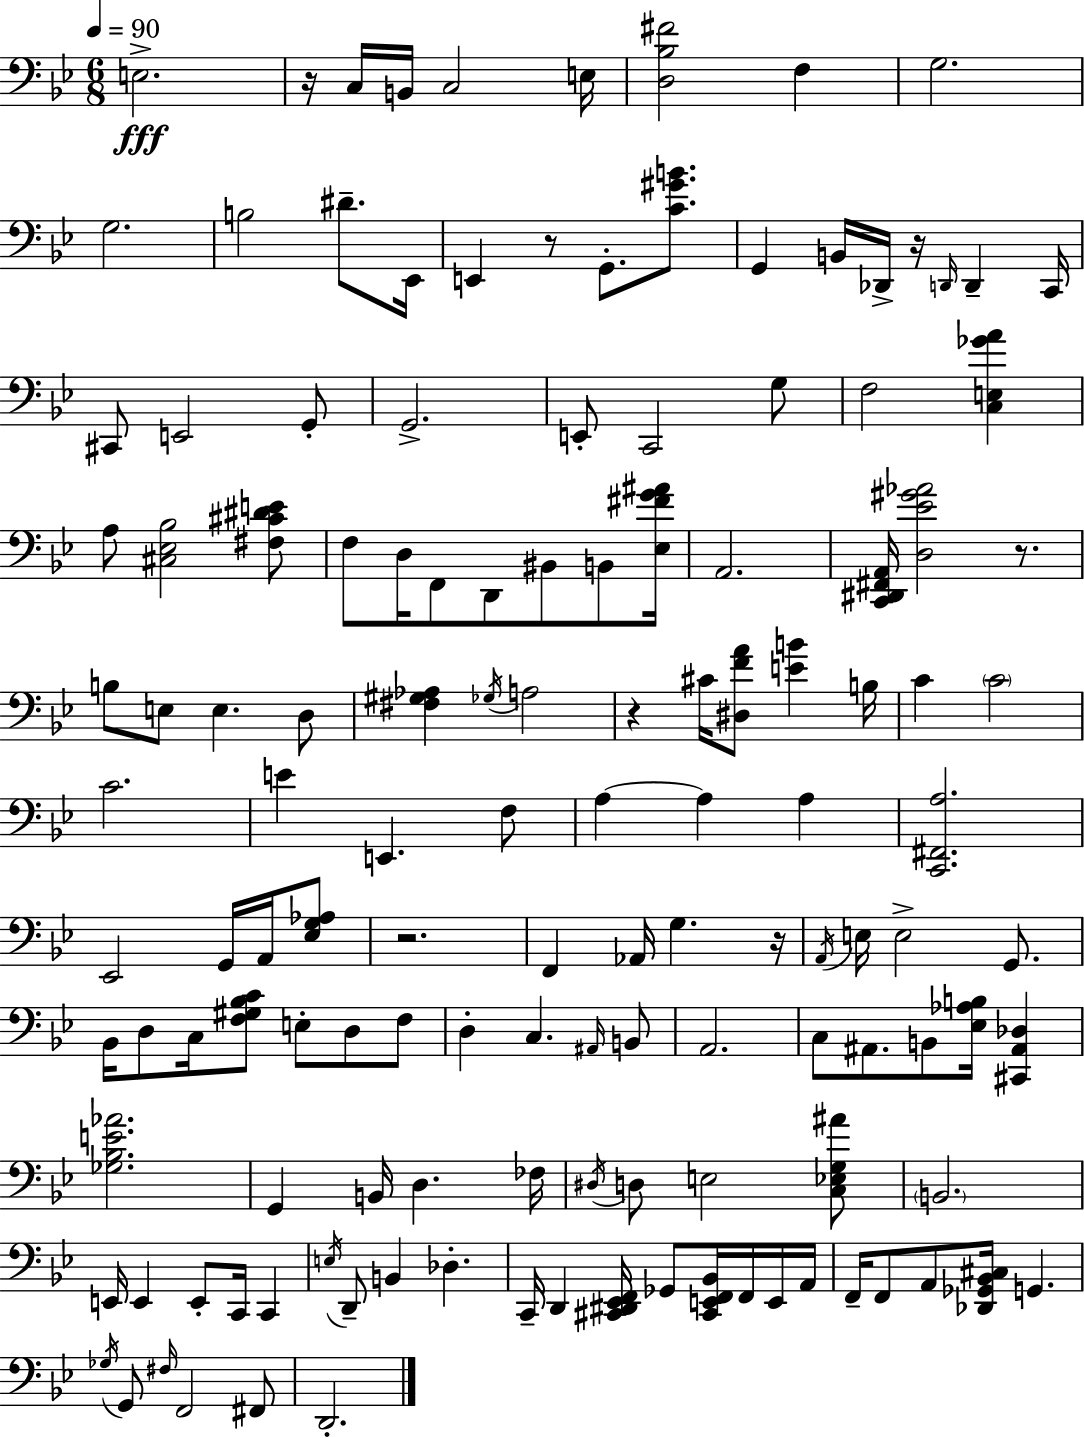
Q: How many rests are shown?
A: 7